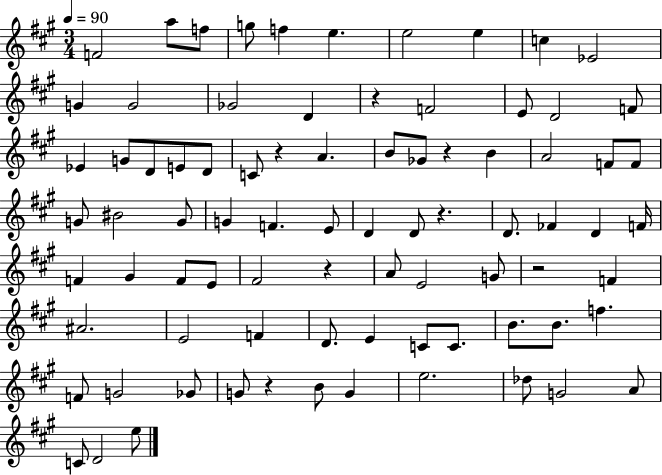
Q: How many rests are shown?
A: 7